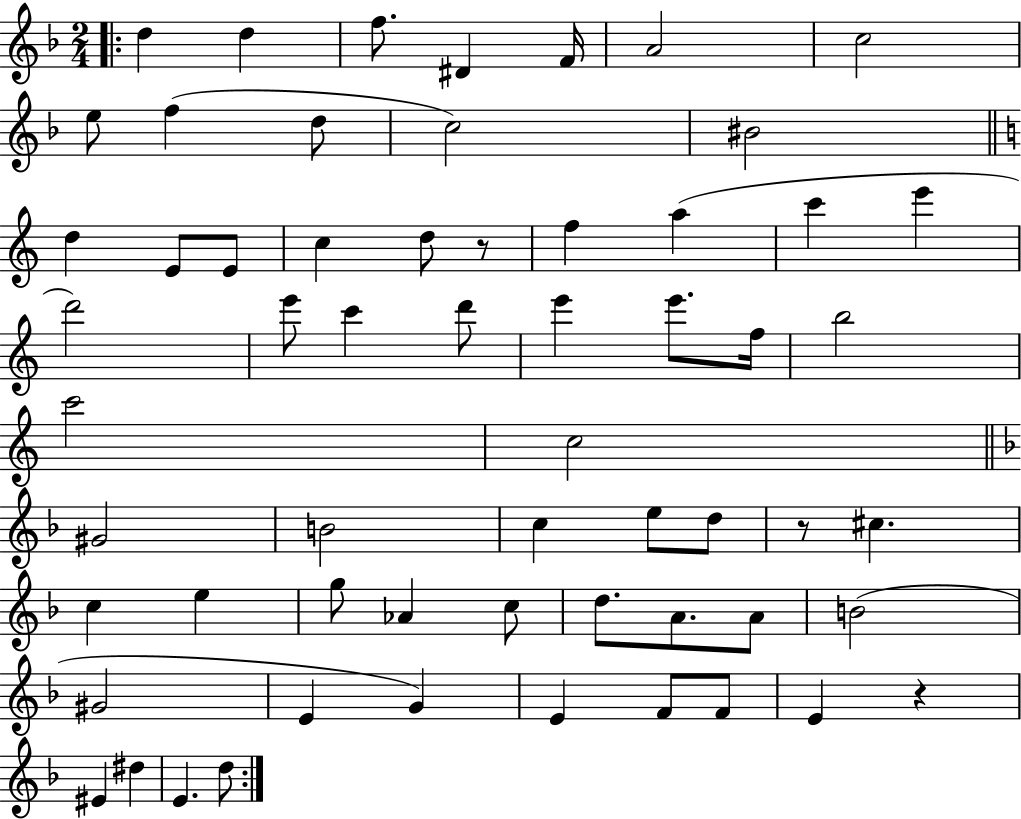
D5/q D5/q F5/e. D#4/q F4/s A4/h C5/h E5/e F5/q D5/e C5/h B#4/h D5/q E4/e E4/e C5/q D5/e R/e F5/q A5/q C6/q E6/q D6/h E6/e C6/q D6/e E6/q E6/e. F5/s B5/h C6/h C5/h G#4/h B4/h C5/q E5/e D5/e R/e C#5/q. C5/q E5/q G5/e Ab4/q C5/e D5/e. A4/e. A4/e B4/h G#4/h E4/q G4/q E4/q F4/e F4/e E4/q R/q E#4/q D#5/q E4/q. D5/e